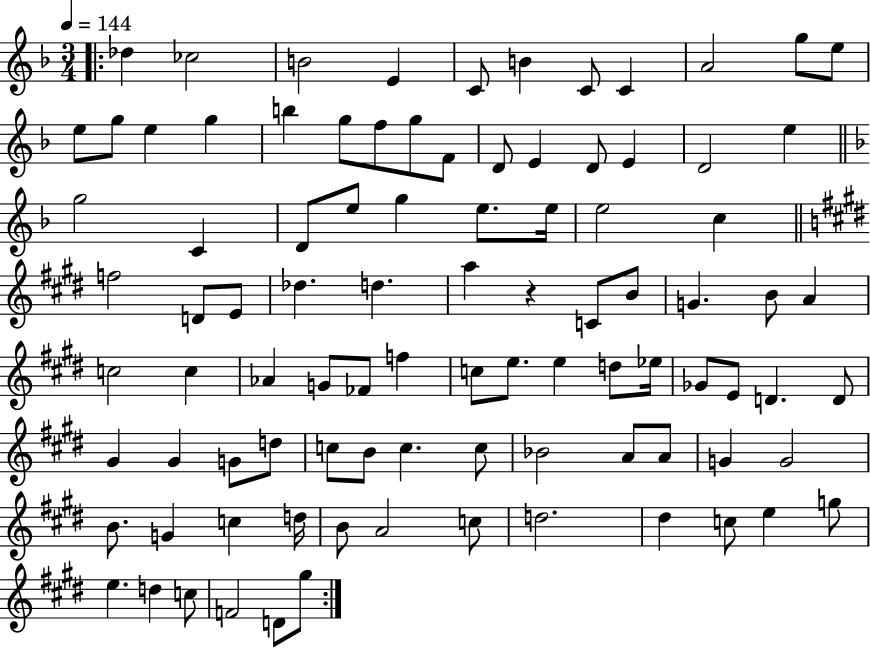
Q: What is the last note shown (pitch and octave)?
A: G#5